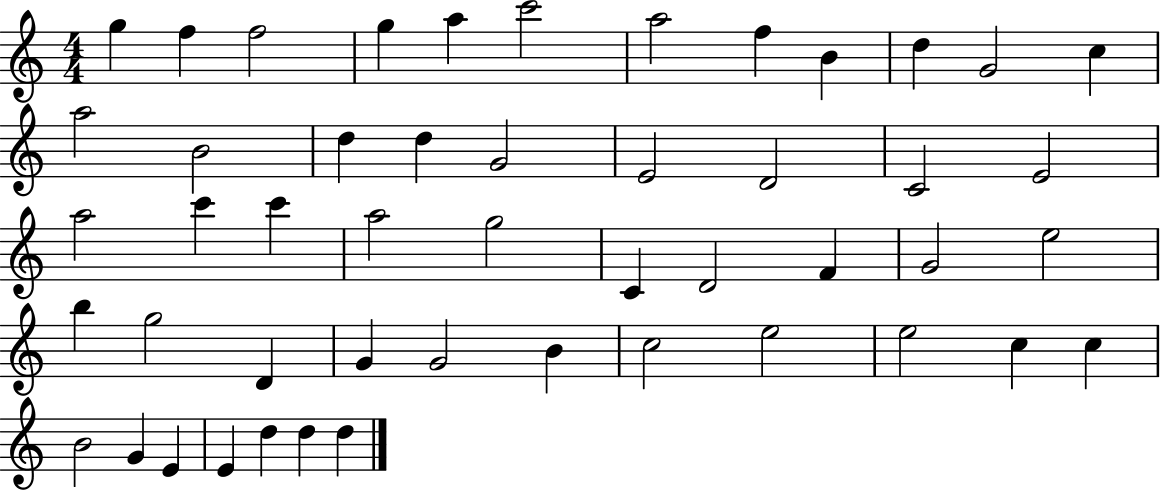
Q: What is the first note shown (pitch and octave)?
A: G5